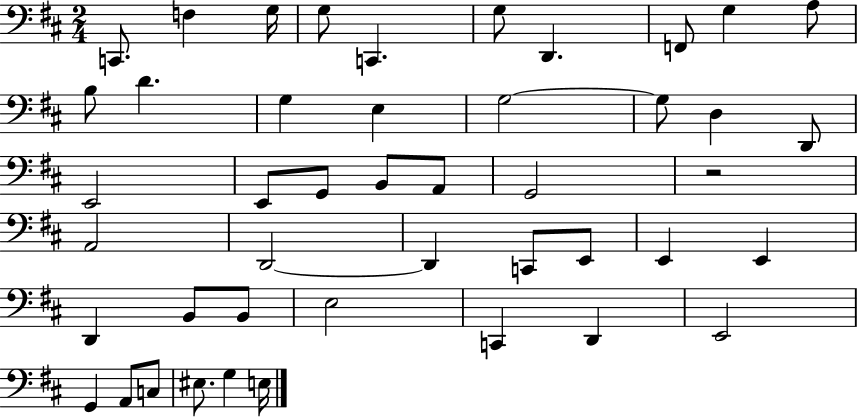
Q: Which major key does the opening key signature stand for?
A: D major